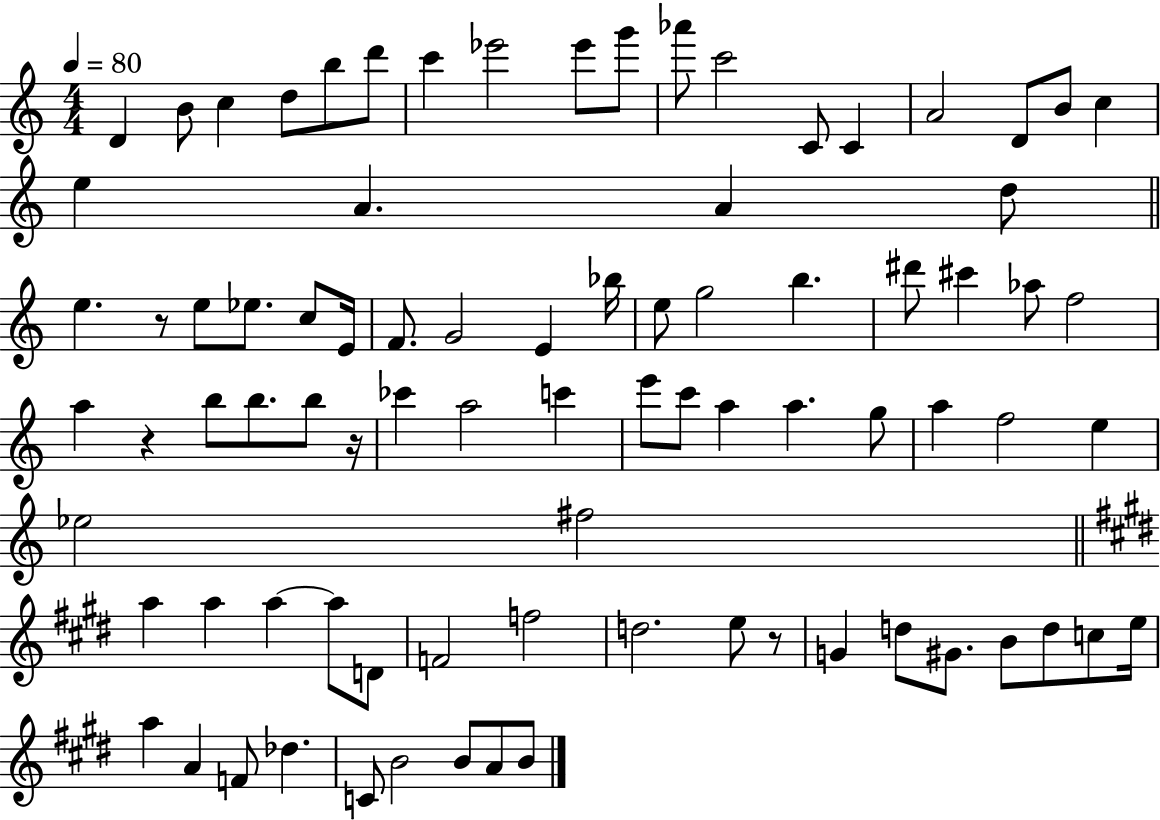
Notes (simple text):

D4/q B4/e C5/q D5/e B5/e D6/e C6/q Eb6/h Eb6/e G6/e Ab6/e C6/h C4/e C4/q A4/h D4/e B4/e C5/q E5/q A4/q. A4/q D5/e E5/q. R/e E5/e Eb5/e. C5/e E4/s F4/e. G4/h E4/q Bb5/s E5/e G5/h B5/q. D#6/e C#6/q Ab5/e F5/h A5/q R/q B5/e B5/e. B5/e R/s Cb6/q A5/h C6/q E6/e C6/e A5/q A5/q. G5/e A5/q F5/h E5/q Eb5/h F#5/h A5/q A5/q A5/q A5/e D4/e F4/h F5/h D5/h. E5/e R/e G4/q D5/e G#4/e. B4/e D5/e C5/e E5/s A5/q A4/q F4/e Db5/q. C4/e B4/h B4/e A4/e B4/e